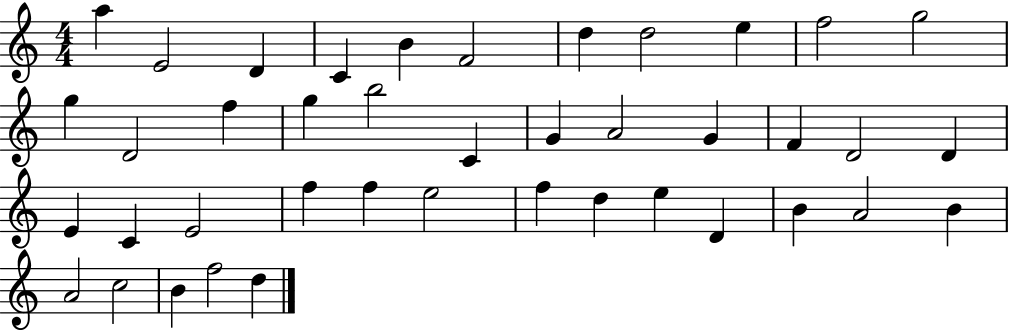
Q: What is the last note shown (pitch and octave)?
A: D5